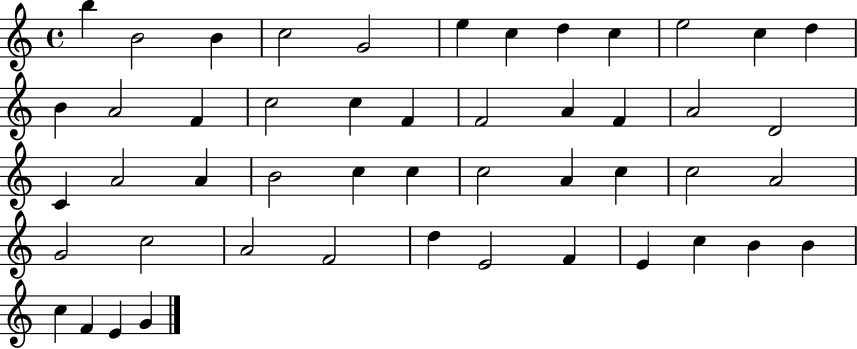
B5/q B4/h B4/q C5/h G4/h E5/q C5/q D5/q C5/q E5/h C5/q D5/q B4/q A4/h F4/q C5/h C5/q F4/q F4/h A4/q F4/q A4/h D4/h C4/q A4/h A4/q B4/h C5/q C5/q C5/h A4/q C5/q C5/h A4/h G4/h C5/h A4/h F4/h D5/q E4/h F4/q E4/q C5/q B4/q B4/q C5/q F4/q E4/q G4/q